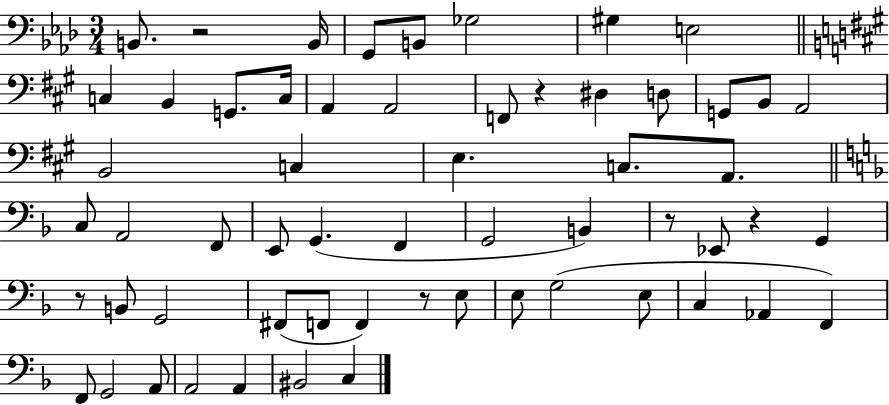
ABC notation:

X:1
T:
M:3/4
L:1/8
K:Ab clef=bass
=B,,3/2 z4 =B,,/2 | G,, =B,, _G,4 | ^G,2 =E,4 ||
K:A clef=bass
=C,2 B,,2 =G,,3/2 =C,/2 | A,,2 A,,4 | =F,, z2 ^D,2 =D, | =G,, B,, A,,4 |
B,,4 =C,2 | E,3 =C,3/2 A,,3/2 ||
K:Dm clef=bass
C, A,,4 F,, | E,, (G,,3 F,,2 | G,,4 =B,,2) | z _E,, z2 G,,2 |
z =B,, G,,4 | (^F,, =F,, =F,,2) z E, | E, (G,4 E, | C,2 _A,,2 F,,2) |
F,, G,,4 A,, | A,,4 A,,2 | ^B,,4 C,2 |]